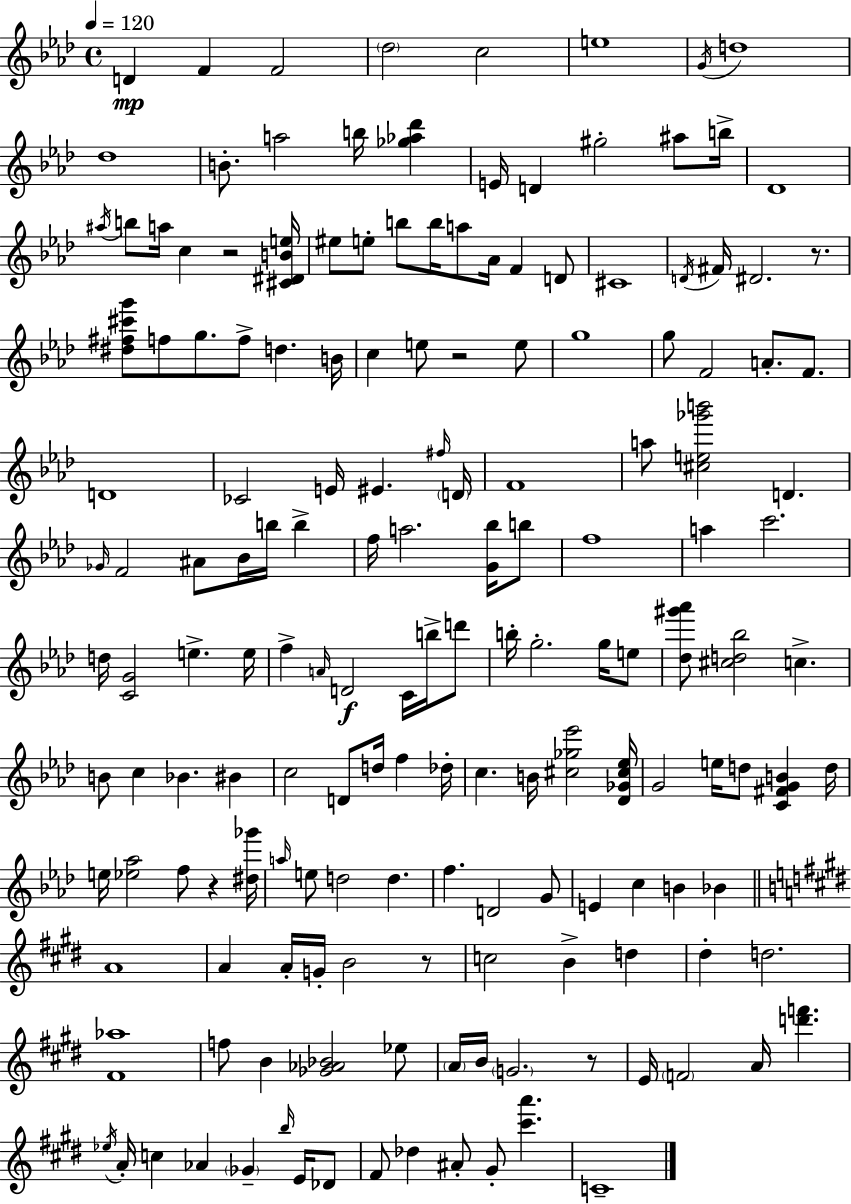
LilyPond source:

{
  \clef treble
  \time 4/4
  \defaultTimeSignature
  \key aes \major
  \tempo 4 = 120
  d'4\mp f'4 f'2 | \parenthesize des''2 c''2 | e''1 | \acciaccatura { g'16 } d''1 | \break des''1 | b'8.-. a''2 b''16 <ges'' aes'' des'''>4 | e'16 d'4 gis''2-. ais''8 b''16-> | des'1 | \break \acciaccatura { ais''16 } b''8 a''16 c''4 r2 <cis' dis' b' e''>16 | eis''8 e''8-. b''8 b''16 a''8 aes'16 f'4 d'8 | cis'1 | \acciaccatura { d'16 } fis'16 dis'2. r8. | \break <dis'' fis'' cis''' g'''>8 f''8 g''8. f''8-> d''4. b'16 | c''4 e''8 r2 e''8 | g''1 | g''8 f'2 a'8.-. f'8. | \break d'1 | ces'2 e'16 eis'4. \grace { fis''16 } \parenthesize d'16 | f'1 | a''8 <cis'' e'' ges''' b'''>2 d'4. | \break \grace { ges'16 } f'2 ais'8 bes'16 b''16 b''4-> | f''16 a''2. <g' bes''>16 b''8 | f''1 | a''4 c'''2. | \break d''16 <c' g'>2 e''4.-> e''16 | f''4-> \grace { a'16 } d'2\f c'16 b''16-> d'''8 | b''16-. g''2.-. g''16 e''8 | <des'' gis''' aes'''>8 <cis'' d'' bes''>2 c''4.-> | \break b'8 c''4 bes'4. bis'4 | c''2 d'8 d''16 f''4 des''16-. | c''4. b'16 <cis'' ges'' ees'''>2 <des' ges' cis'' ees''>16 | g'2 e''16 d''8 <c' fis' g' b'>4 d''16 | \break e''16 <ees'' aes''>2 f''8 r4 <dis'' ges'''>16 | \grace { a''16 } e''8 d''2 d''4. | f''4. d'2 g'8 | e'4 c''4 b'4 bes'4 | \break \bar "||" \break \key e \major a'1 | a'4 a'16-. g'16-. b'2 r8 | c''2 b'4-> d''4 | dis''4-. d''2. | \break <fis' aes''>1 | f''8 b'4 <ges' aes' bes'>2 ees''8 | \parenthesize a'16 b'16 \parenthesize g'2. r8 | e'16 \parenthesize f'2 a'16 <d''' f'''>4. | \break \acciaccatura { ees''16 } a'16-. c''4 aes'4 \parenthesize ges'4-- \grace { b''16 } e'16 des'8 | fis'8 des''4 ais'8-. gis'8-. <cis''' a'''>4. | c'1-- | \bar "|."
}